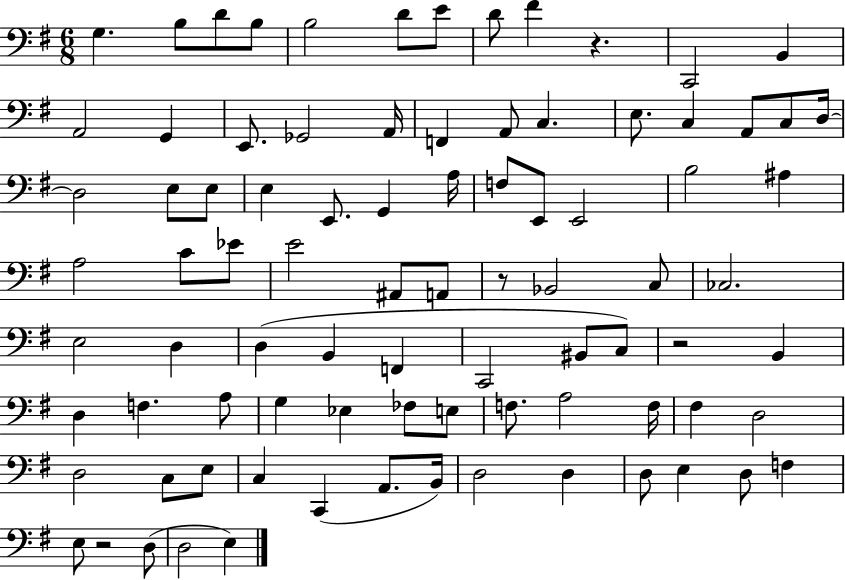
X:1
T:
M:6/8
L:1/8
K:G clef=bass
G,3 B, D B, | B,4 D E | D F2 z3 | C,,4 B,,2 |
A,,4 G,,2 | E,,3/2 _G,,4 A,,/2 | =F,,2 A,, C,3 | E,3/2 C,2 A,, C, D,/2- |
D,4 E, E, | E,2 E,,3/2 G,,2 A,/2 | =F, E,, E,,4 | B,4 ^A,2 |
A,4 C _E | E4 ^A,, =A,, | z _B,,4 C, | _C,6 |
E,4 D,2 | (D,2 B,,2 =F,,2 | C,,4 ^B,, C,) | z4 B,,2 |
D,2 =F,3 A, | G,2 _E,2 _F, =E, | =F,3/2 A,4 =F,/2 | F,2 D,4 |
D,4 C, E, | C,2 (C,,2 A,,3/2 B,,/2) | D,4 D,2 | D, E,2 D, =F,2 |
E, z4 (D, | D,4 E,2) |]